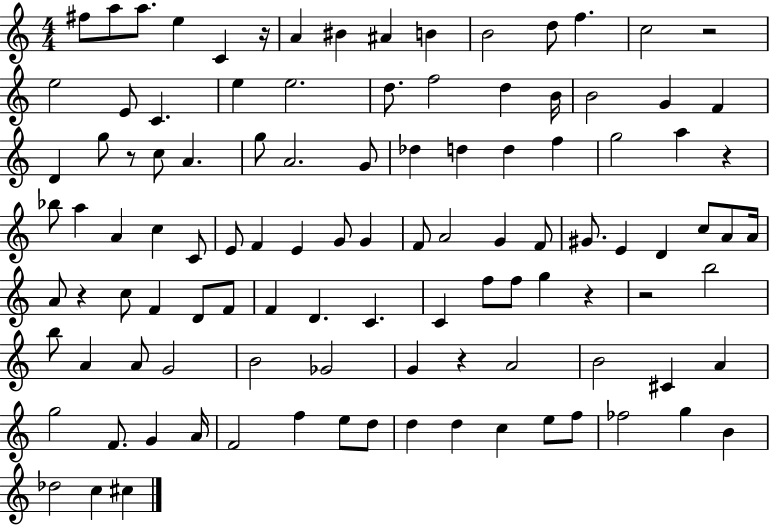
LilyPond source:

{
  \clef treble
  \numericTimeSignature
  \time 4/4
  \key c \major
  fis''8 a''8 a''8. e''4 c'4 r16 | a'4 bis'4 ais'4 b'4 | b'2 d''8 f''4. | c''2 r2 | \break e''2 e'8 c'4. | e''4 e''2. | d''8. f''2 d''4 b'16 | b'2 g'4 f'4 | \break d'4 g''8 r8 c''8 a'4. | g''8 a'2. g'8 | des''4 d''4 d''4 f''4 | g''2 a''4 r4 | \break bes''8 a''4 a'4 c''4 c'8 | e'8 f'4 e'4 g'8 g'4 | f'8 a'2 g'4 f'8 | gis'8. e'4 d'4 c''8 a'8 a'16 | \break a'8 r4 c''8 f'4 d'8 f'8 | f'4 d'4. c'4. | c'4 f''8 f''8 g''4 r4 | r2 b''2 | \break b''8 a'4 a'8 g'2 | b'2 ges'2 | g'4 r4 a'2 | b'2 cis'4 a'4 | \break g''2 f'8. g'4 a'16 | f'2 f''4 e''8 d''8 | d''4 d''4 c''4 e''8 f''8 | fes''2 g''4 b'4 | \break des''2 c''4 cis''4 | \bar "|."
}